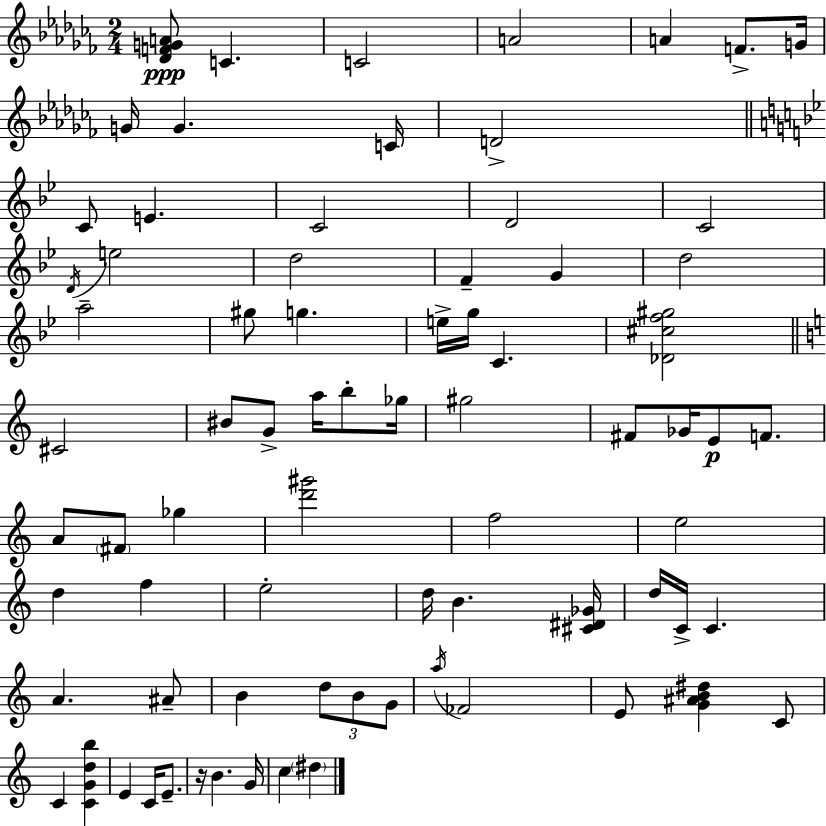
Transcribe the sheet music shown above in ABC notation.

X:1
T:
M:2/4
L:1/8
K:Abm
!ppp![D=F=G=A] =C3 | =C4 | =A4 | =A2 !accent!=F3/2 =G/2 |
=G/2 =G3 =C/2 | !accent!=D4 ||
K:Bb
C =E3 | C4 | D4 | C4 |
{/D/2} =e4 | d4 | !tenuto!F2 G2 | d4 |
!tenuto!a4 | ^g =g3 | !accent!=e/2 g/2 C3 | [_D^cf^g]4 ||
K:Am
^C4 | ^B !accent!G a/2 .=b _g/2 | ^g4 | ^F _G/2 !p!E =F3/2 |
A ^F _g2 | [d'^g']4 | f4 | e4 |
d2 f2 | .e4 | d/2 B3 [^C^D_G]/2 | d/2 !accent!C/2 C3 |
A3 !tenuto!^A | B2 (3d B G | {/a/2} _F4 | E [G^AB^d]2 C |
C2 [CGdb]2 | E2 C/2 !tenuto!E3/2 | z/2 B3 G/2 | c2 ^d2 |]